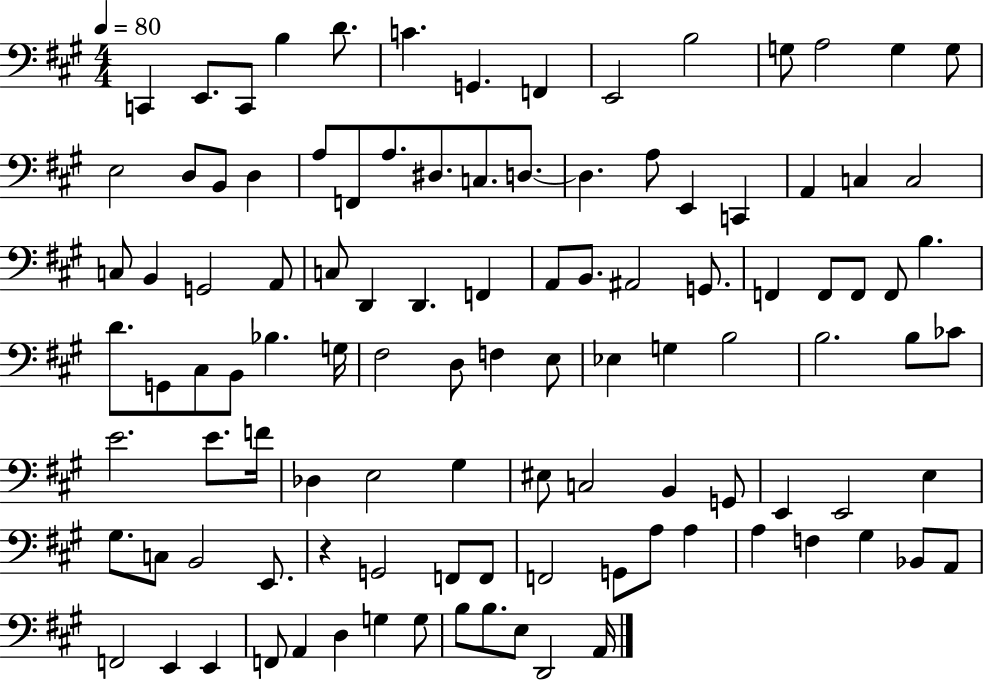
{
  \clef bass
  \numericTimeSignature
  \time 4/4
  \key a \major
  \tempo 4 = 80
  c,4 e,8. c,8 b4 d'8. | c'4. g,4. f,4 | e,2 b2 | g8 a2 g4 g8 | \break e2 d8 b,8 d4 | a8 f,8 a8. dis8. c8. d8.~ | d4. a8 e,4 c,4 | a,4 c4 c2 | \break c8 b,4 g,2 a,8 | c8 d,4 d,4. f,4 | a,8 b,8. ais,2 g,8. | f,4 f,8 f,8 f,8 b4. | \break d'8. g,8 cis8 b,8 bes4. g16 | fis2 d8 f4 e8 | ees4 g4 b2 | b2. b8 ces'8 | \break e'2. e'8. f'16 | des4 e2 gis4 | eis8 c2 b,4 g,8 | e,4 e,2 e4 | \break gis8. c8 b,2 e,8. | r4 g,2 f,8 f,8 | f,2 g,8 a8 a4 | a4 f4 gis4 bes,8 a,8 | \break f,2 e,4 e,4 | f,8 a,4 d4 g4 g8 | b8 b8. e8 d,2 a,16 | \bar "|."
}